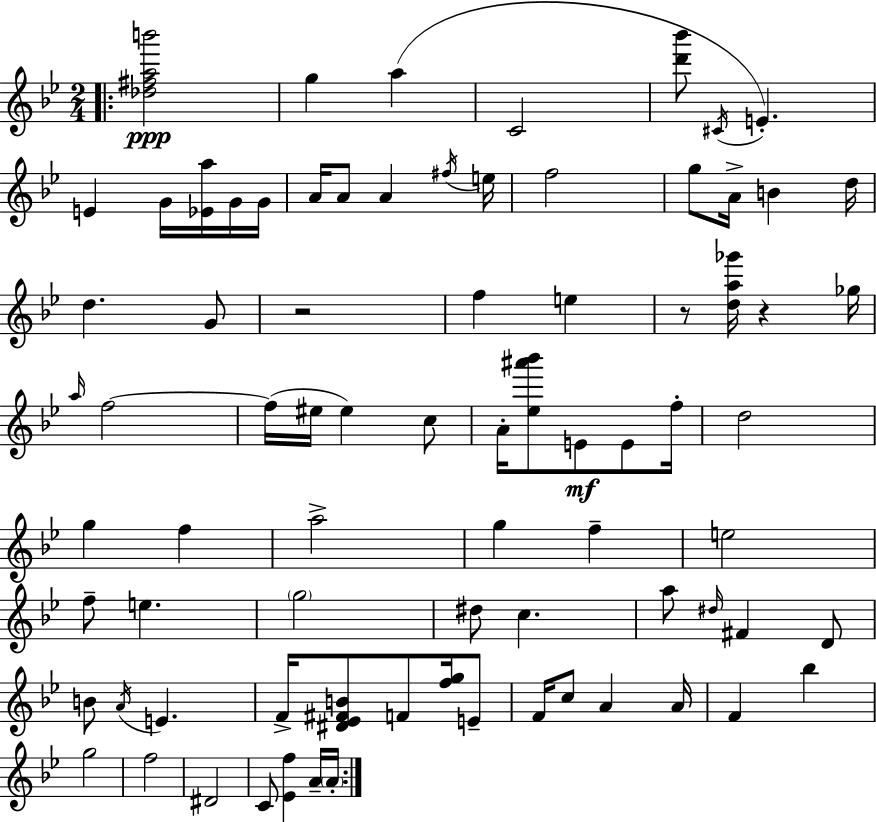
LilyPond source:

{
  \clef treble
  \numericTimeSignature
  \time 2/4
  \key bes \major
  \repeat volta 2 { \bar ".|:" <des'' fis'' a'' b'''>2\ppp | g''4 a''4( | c'2 | <d''' bes'''>8 \acciaccatura { cis'16 }) e'4.-. | \break e'4 g'16 <ees' a''>16 g'16 g'16 | a'16 a'8 a'4 \acciaccatura { fis''16 } e''16 | f''2 | g''8 a'16-> b'4 d''16 | \break d''4. g'8 | r2 | f''4 e''4 | r8 <d'' a'' ges'''>16 r4 ges''16 | \break \grace { a''16 } f''2~ | f''16( eis''16 eis''4) c''8 | a'16-. <ees'' ais''' bes'''>8 e'8\mf e'8 f''16-. | d''2 | \break g''4 f''4 | a''2-> | g''4 f''4-- | e''2 | \break f''8-- e''4. | \parenthesize g''2 | dis''8 c''4. | a''8 \grace { dis''16 } fis'4 d'8 | \break b'8 \acciaccatura { a'16 } e'4. | f'16-> <dis' ees' fis' b'>8 f'8 <f'' g''>16 e'8-- | f'16 c''8 a'4 a'16 | f'4 bes''4 | \break g''2 | f''2 | dis'2 | c'8 <ees' f''>4 a'16-- \parenthesize a'16-. | \break }
}